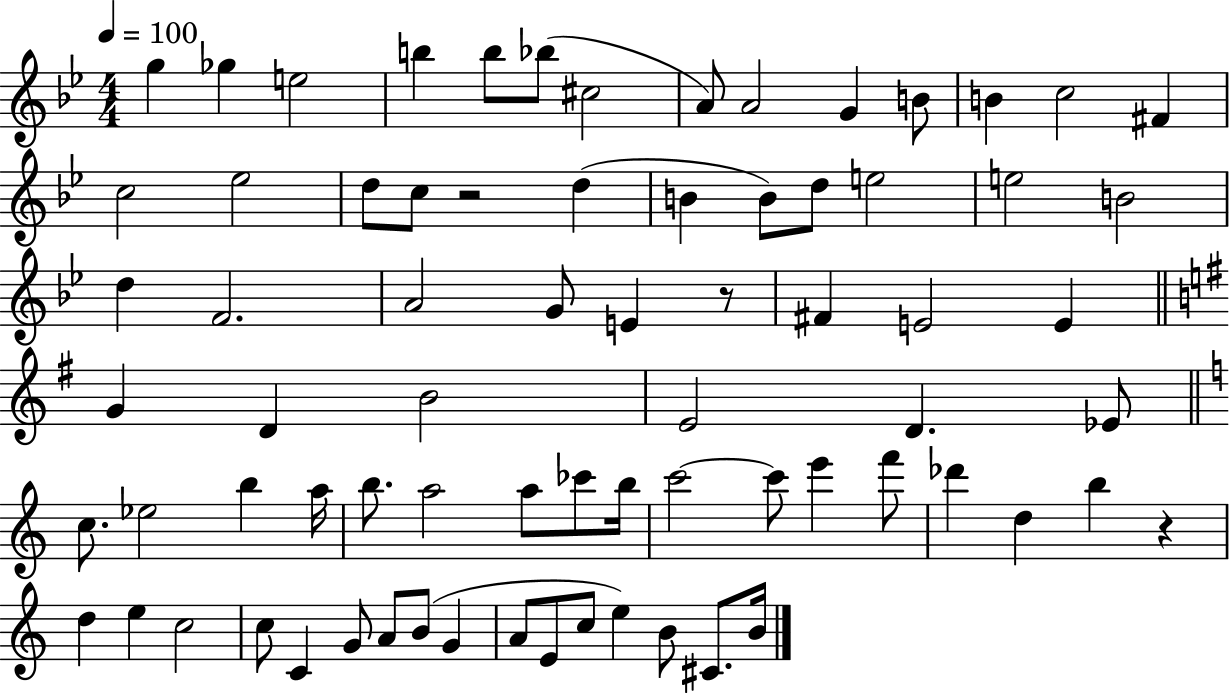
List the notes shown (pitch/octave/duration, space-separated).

G5/q Gb5/q E5/h B5/q B5/e Bb5/e C#5/h A4/e A4/h G4/q B4/e B4/q C5/h F#4/q C5/h Eb5/h D5/e C5/e R/h D5/q B4/q B4/e D5/e E5/h E5/h B4/h D5/q F4/h. A4/h G4/e E4/q R/e F#4/q E4/h E4/q G4/q D4/q B4/h E4/h D4/q. Eb4/e C5/e. Eb5/h B5/q A5/s B5/e. A5/h A5/e Cb6/e B5/s C6/h C6/e E6/q F6/e Db6/q D5/q B5/q R/q D5/q E5/q C5/h C5/e C4/q G4/e A4/e B4/e G4/q A4/e E4/e C5/e E5/q B4/e C#4/e. B4/s